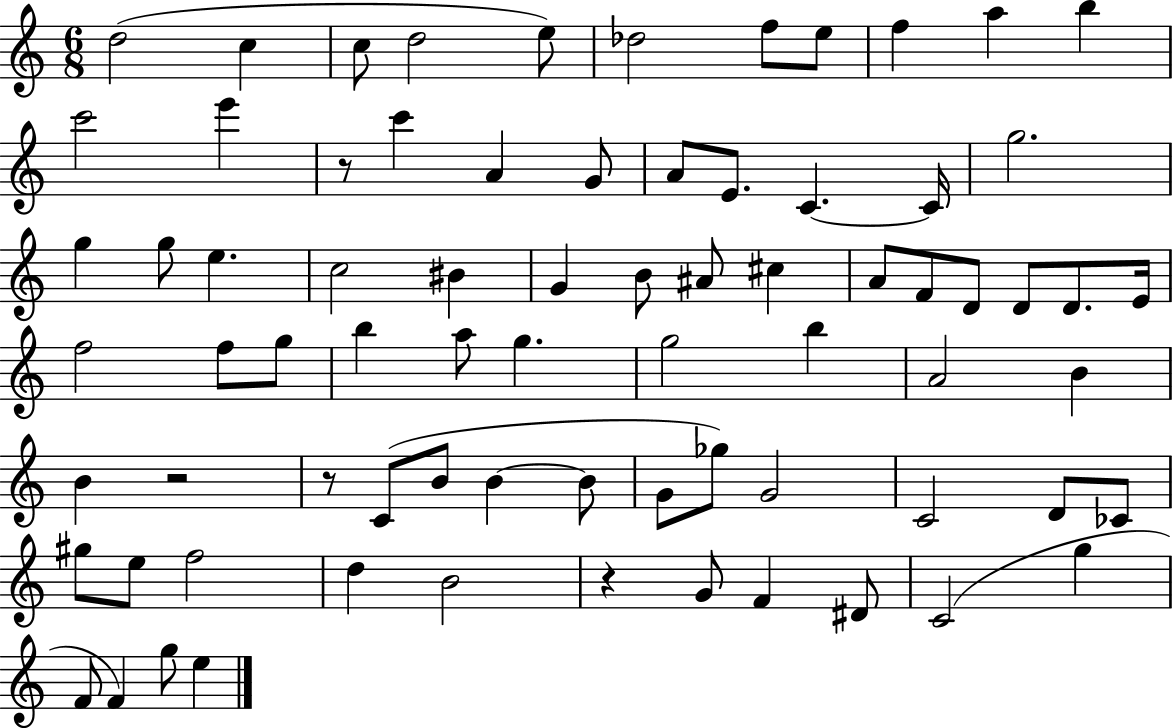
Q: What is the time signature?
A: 6/8